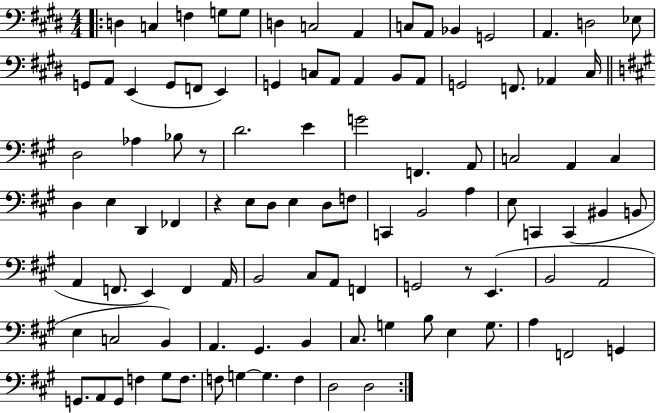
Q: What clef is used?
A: bass